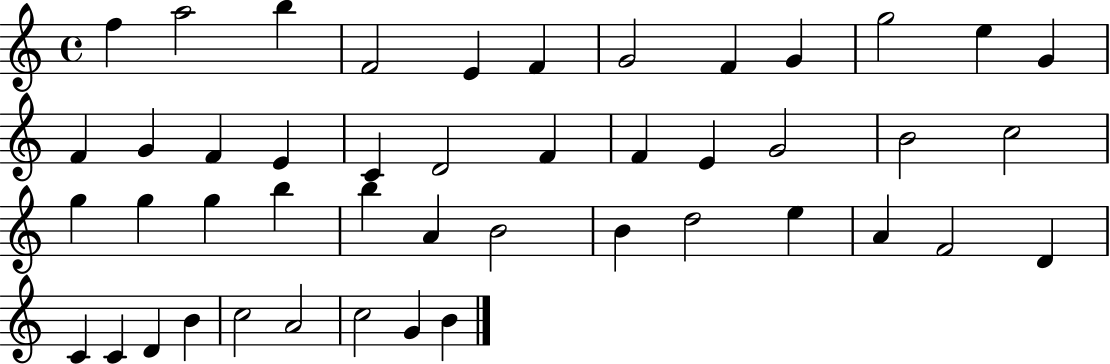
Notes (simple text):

F5/q A5/h B5/q F4/h E4/q F4/q G4/h F4/q G4/q G5/h E5/q G4/q F4/q G4/q F4/q E4/q C4/q D4/h F4/q F4/q E4/q G4/h B4/h C5/h G5/q G5/q G5/q B5/q B5/q A4/q B4/h B4/q D5/h E5/q A4/q F4/h D4/q C4/q C4/q D4/q B4/q C5/h A4/h C5/h G4/q B4/q